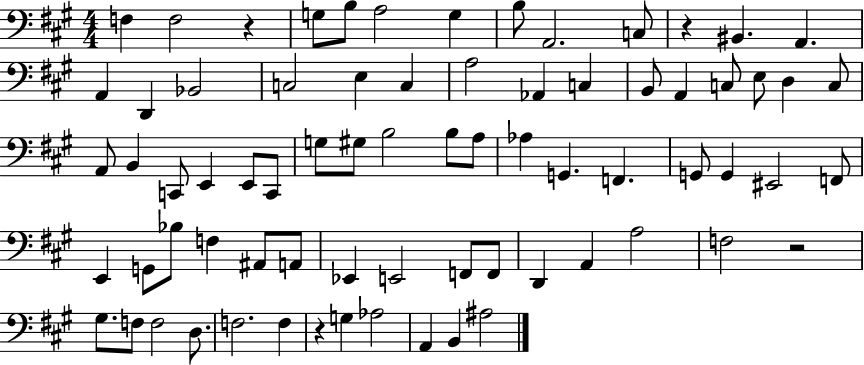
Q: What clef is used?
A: bass